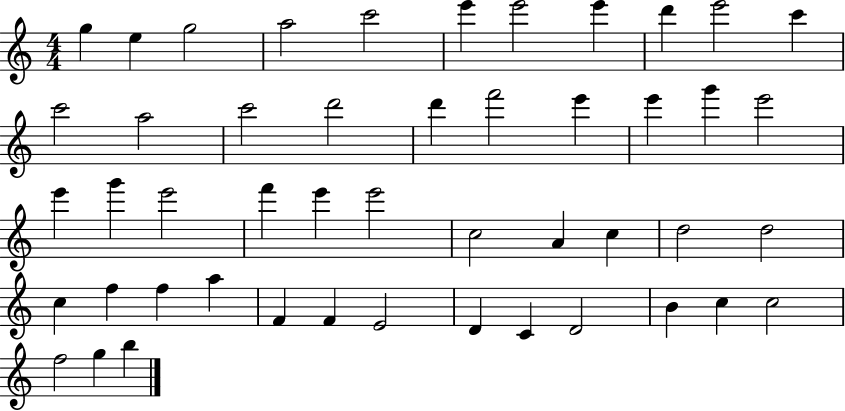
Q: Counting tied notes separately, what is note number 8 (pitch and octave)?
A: E6